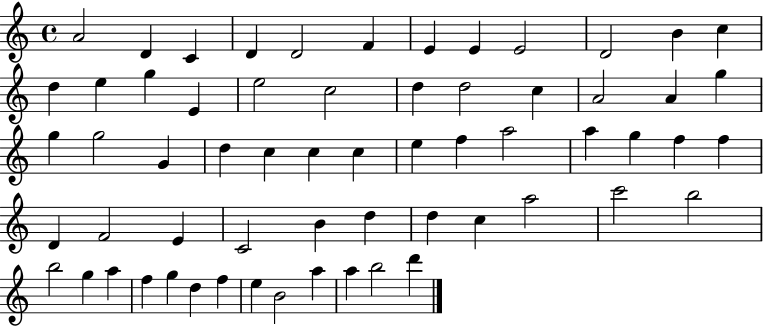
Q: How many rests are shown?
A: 0